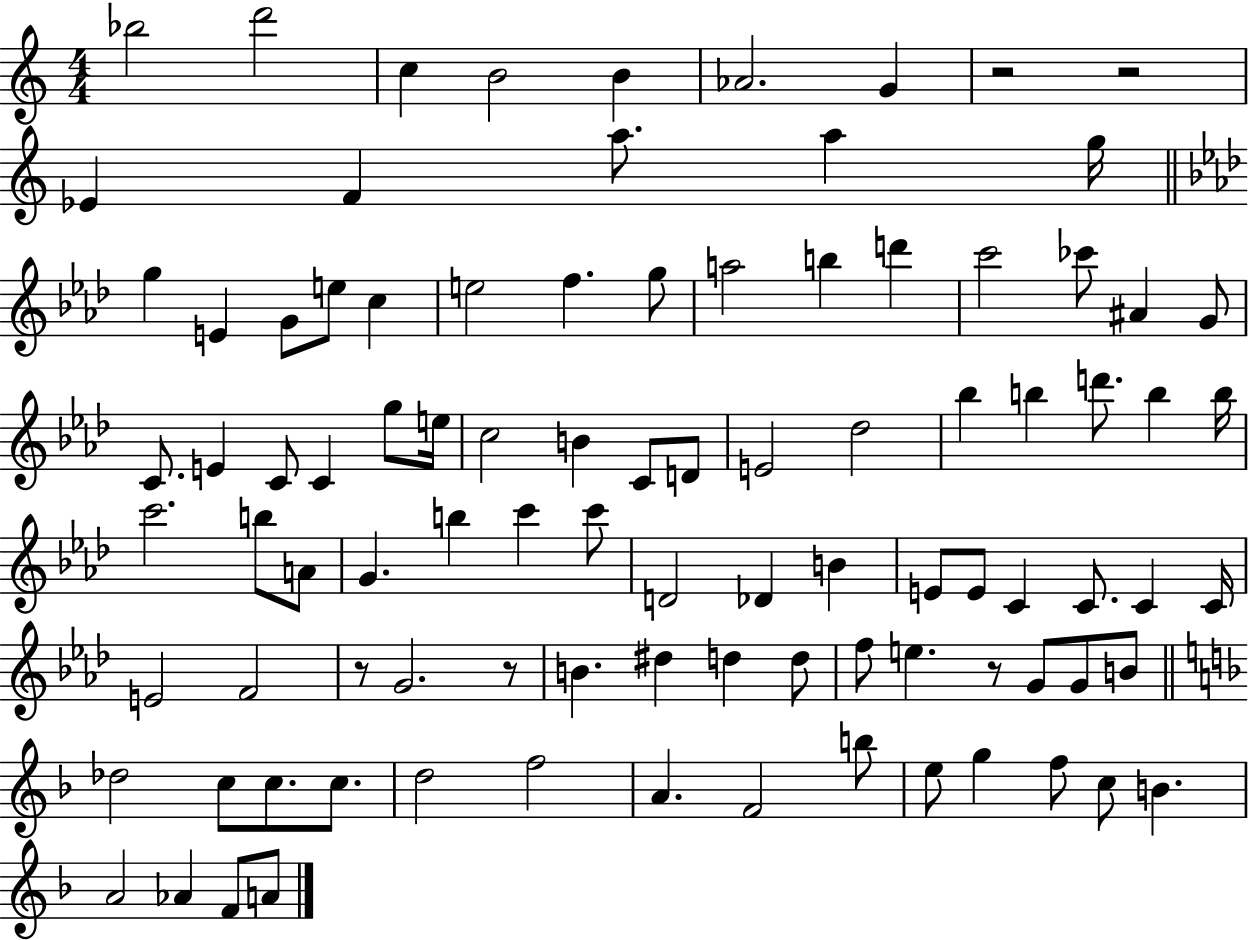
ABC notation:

X:1
T:
M:4/4
L:1/8
K:C
_b4 d'4 | c2 B4 B2 | _A6 G2 | z4 z4 |
_E2 F2 a3/2 a2 g/2 ||
K:Ab
g2 =E2 G =e c2 | =e4 f3 g | =a4 =b2 =d'2 | c'4 _c' ^A2 G |
C3/2 =E2 C C2 g =e/2 | c4 =B2 C =D | =E4 d4 | b2 =b2 =d'3/2 =b2 =b/2 |
c'6 =b =A | G3 =b2 c'2 c' | =D4 _D2 =B2 | =E =E C2 C3/2 C2 C/2 |
=E4 F4 | z G6 z | =B3 ^d2 =d2 =d | f =e3 z G G =B ||
K:Dm
_d4 c c3/2 c3/2 | d4 f4 | A3 F4 =b | e g2 f c =B3 |
A4 _A2 F =A |]